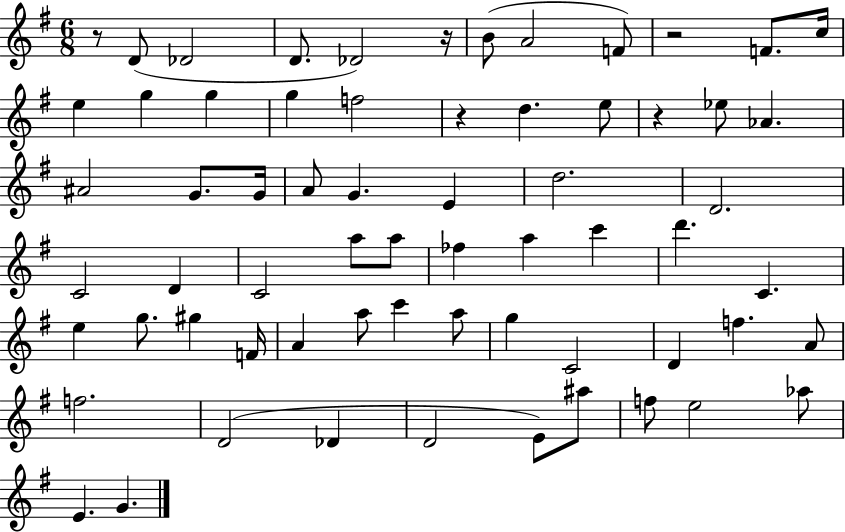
X:1
T:
M:6/8
L:1/8
K:G
z (D _D4 | D3/2 _D4) z/2 | (B A4 =F) | z4 =F3/2 c/2 |
e2 g2 g2 | g2 =f4 | z2 d3 e | z2 _e _A3 |
^A4 G3/2 G/2 | A G3 E2 | d6 | D6 |
C4 D2 | C4 a a | _f2 a2 c'2 | d'3 C3 |
e2 g3/2 ^g2 =F/2 | A2 a c'2 a | g2 C4 | D2 =f3 A |
=f6 | (D4 _D2 | D4 E) ^a | =f e4 _a |
E3 G3 |]